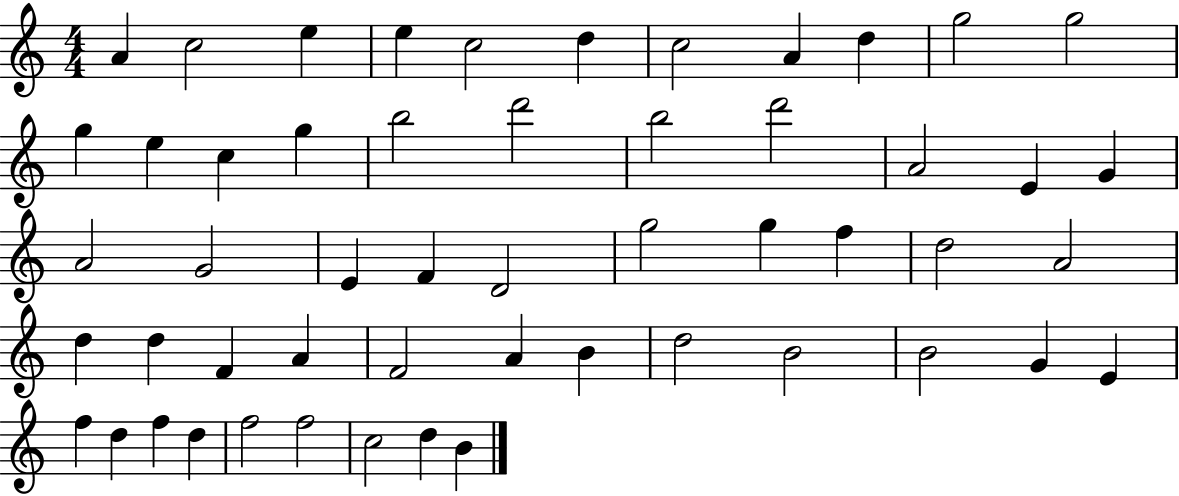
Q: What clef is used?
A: treble